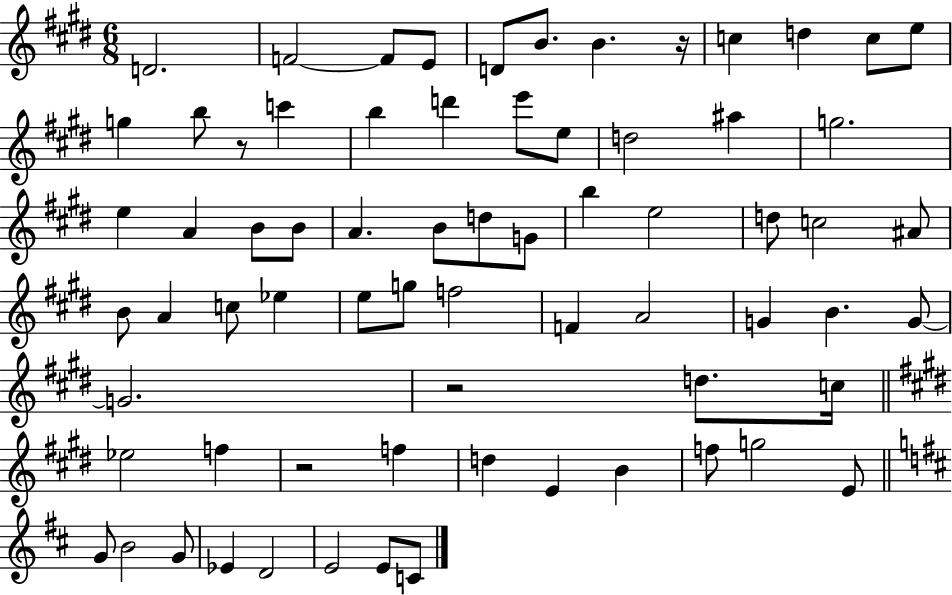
D4/h. F4/h F4/e E4/e D4/e B4/e. B4/q. R/s C5/q D5/q C5/e E5/e G5/q B5/e R/e C6/q B5/q D6/q E6/e E5/e D5/h A#5/q G5/h. E5/q A4/q B4/e B4/e A4/q. B4/e D5/e G4/e B5/q E5/h D5/e C5/h A#4/e B4/e A4/q C5/e Eb5/q E5/e G5/e F5/h F4/q A4/h G4/q B4/q. G4/e G4/h. R/h D5/e. C5/s Eb5/h F5/q R/h F5/q D5/q E4/q B4/q F5/e G5/h E4/e G4/e B4/h G4/e Eb4/q D4/h E4/h E4/e C4/e